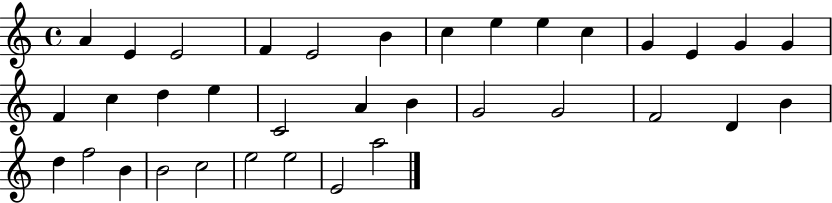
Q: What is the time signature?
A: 4/4